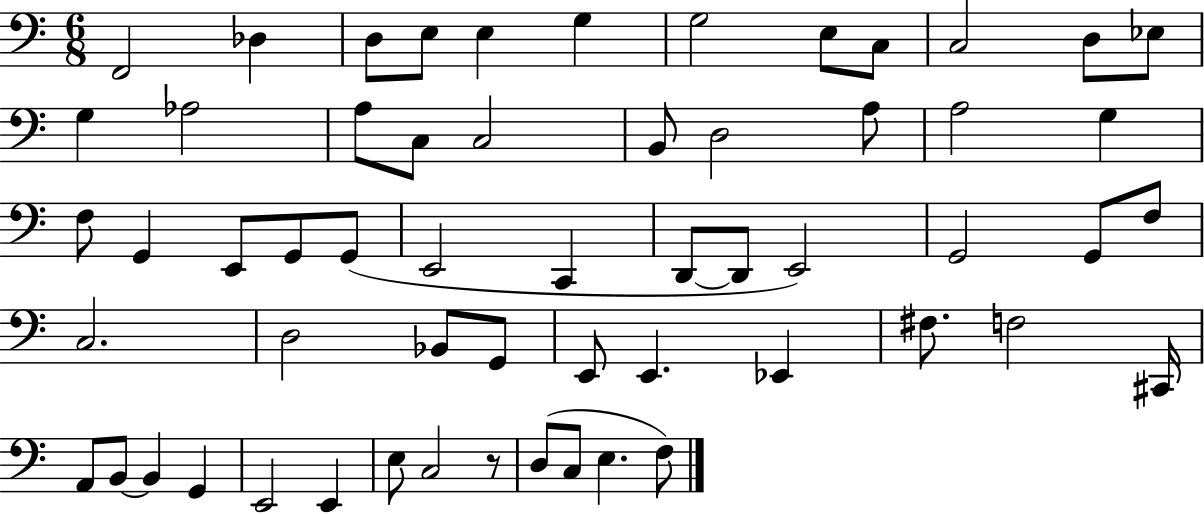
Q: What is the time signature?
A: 6/8